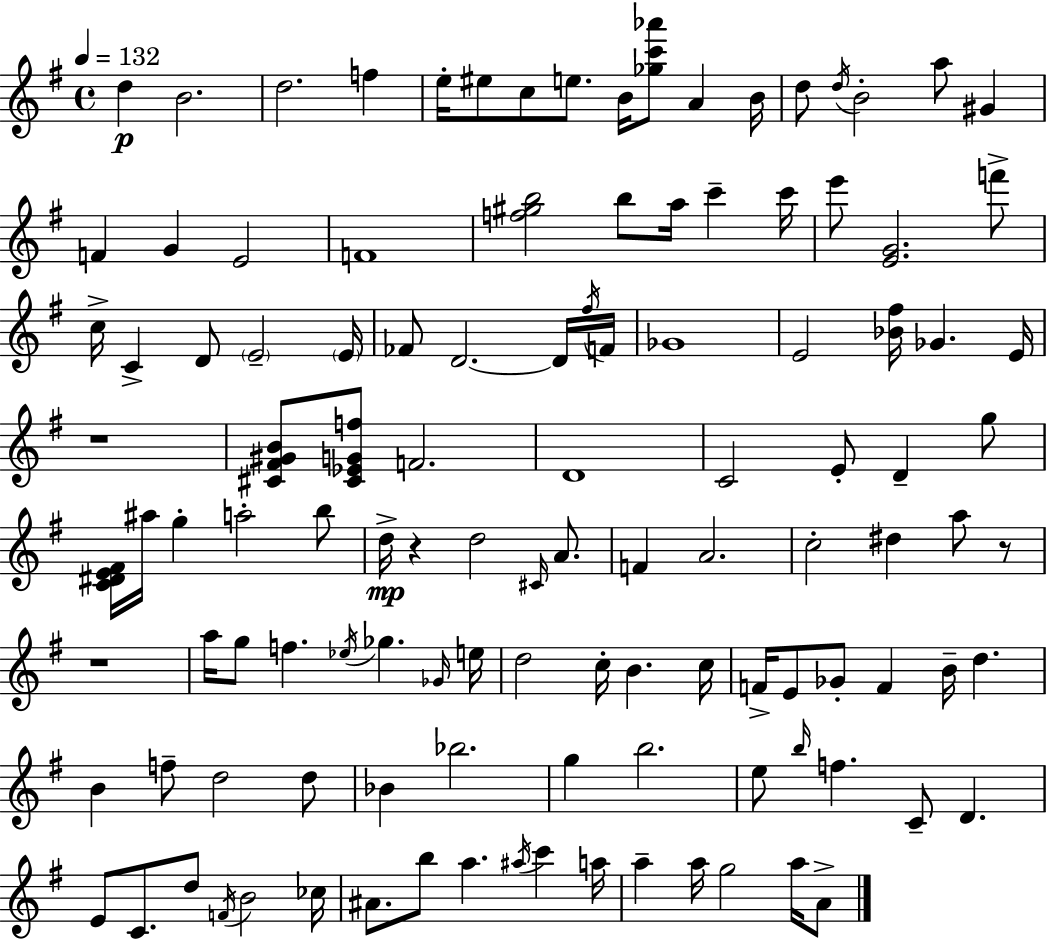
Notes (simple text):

D5/q B4/h. D5/h. F5/q E5/s E#5/e C5/e E5/e. B4/s [Gb5,C6,Ab6]/e A4/q B4/s D5/e {D5/s} B4/h A5/e G#4/q F4/q G4/q E4/h F4/w [F5,G#5,B5]/h B5/e A5/s C6/q C6/s E6/e [E4,G4]/h. F6/e C5/s C4/q D4/e E4/h E4/s Fb4/e D4/h. D4/s {F#5/s} F4/s Gb4/w E4/h [Bb4,F#5]/s Gb4/q. E4/s R/w [C#4,F#4,G#4,B4]/e [C#4,Eb4,G4,F5]/e F4/h. D4/w C4/h E4/e D4/q G5/e [C4,D#4,E4,F#4]/s A#5/s G5/q A5/h B5/e D5/s R/q D5/h {C#4/s} A4/e. F4/q A4/h. C5/h D#5/q A5/e R/e R/w A5/s G5/e F5/q. {Eb5/s} Gb5/q. {Gb4/s} E5/s D5/h C5/s B4/q. C5/s F4/s E4/e Gb4/e F4/q B4/s D5/q. B4/q F5/e D5/h D5/e Bb4/q Bb5/h. G5/q B5/h. E5/e {B5/s} F5/q. C4/e D4/q. E4/e C4/e. D5/e {F4/s} B4/h Cb5/s A#4/e. B5/e A5/q. {A#5/s} C6/q A5/s A5/q A5/s G5/h A5/s A4/e